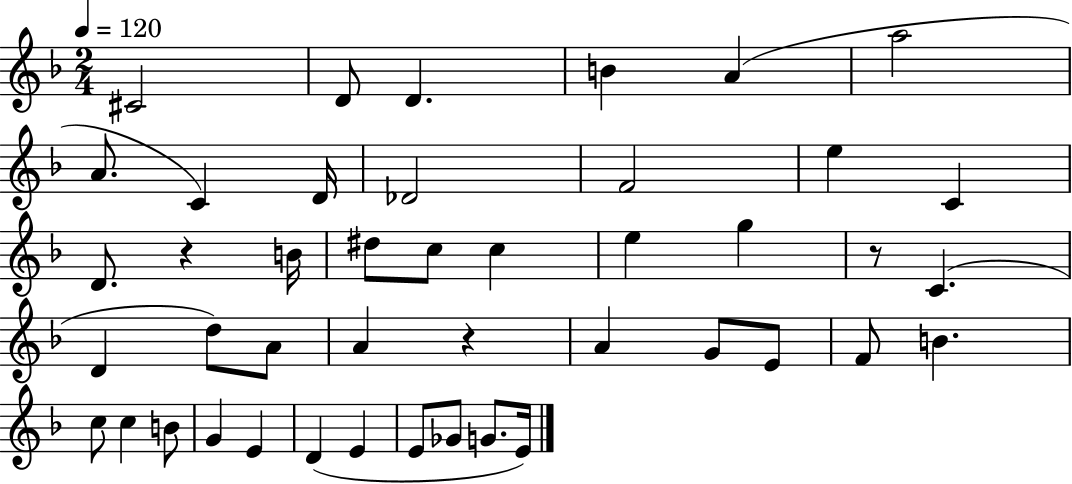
X:1
T:
M:2/4
L:1/8
Q:1/4=120
K:F
^C4 | D D3 | =B2 (A2 | a4 |
A3/2 C2) D/2 | _D4 | F4 | e2 C2 |
D3/2 z2 =B/2 | ^d c c2 | e2 g2 | z (C3 |
D2 d) A | A2 z2 | A2 G E | F =B3 |
c c2 =B | G2 E2 | (D2 E2 | E _G =G3/2 E/2) |]